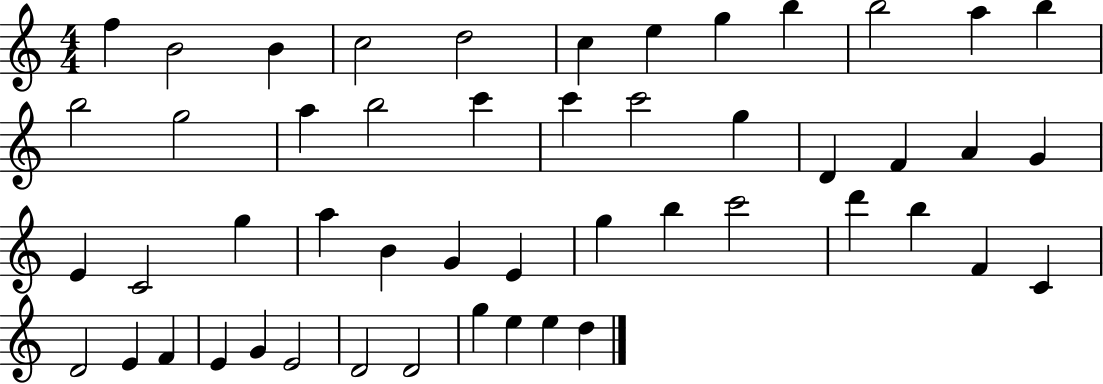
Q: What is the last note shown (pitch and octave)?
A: D5